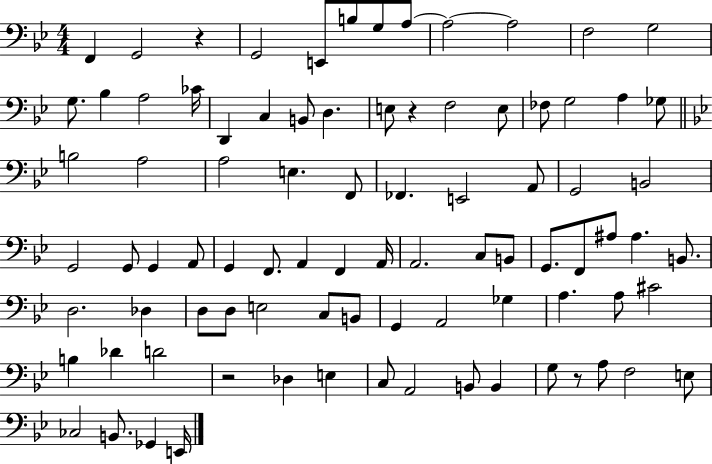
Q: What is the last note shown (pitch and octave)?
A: E2